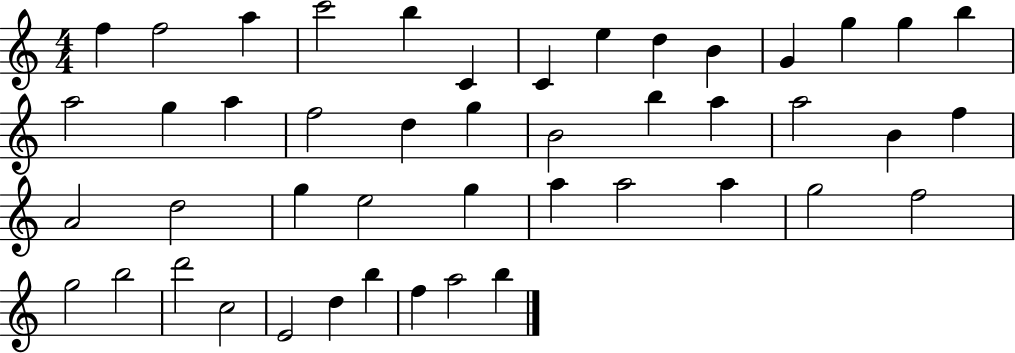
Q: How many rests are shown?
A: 0